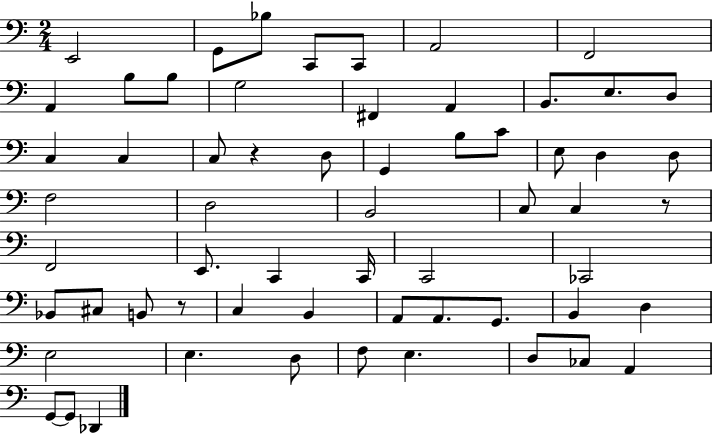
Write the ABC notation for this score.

X:1
T:
M:2/4
L:1/8
K:C clef=bass
E,,4 | G,, _B, C,, C,, | A,,4 | F,,4 |
A,,2 B, B, | G,4 | ^F,,2 A,,2 | B,,3/2 E,3/2 D, |
C,2 C,2 | C, z2 D, | G,,2 B, C | E, D,2 D, |
F,4 | D,4 | B,,4 | C, C,2 z |
F,,4 | E,,3/2 C,,2 C,,/2 | C,,4 | _C,,4 |
_B,, ^C, =B,, z | C,2 B,,2 | A,, A,,3/2 G,,3/2 | B,,2 D,2 |
E,4 | E,3 D, | F, E,3 | D, _C, A,,2 |
G,,- G,, _D,,2 |]